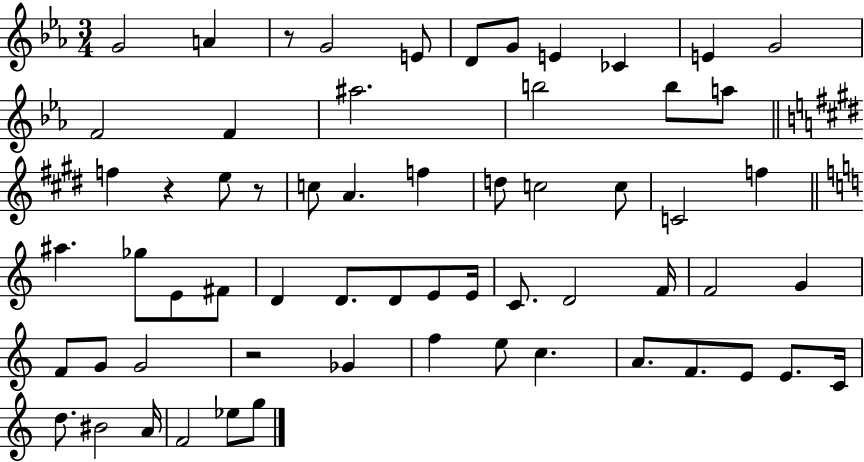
X:1
T:
M:3/4
L:1/8
K:Eb
G4 =A2 | z G4 =E | D G =E2 _C2 | =E2 G4 |
F4 F2 | ^a6 | =b4 =b =a ||
K:E
=f2 z2 e z | =c A3 =f2 | =d =c4 =c | =C4 =f2 ||
K:Am
^a3 _g E ^F | D2 D3/2 D E E/2 | C3/2 D4 F/2 | F4 G2 |
F G G4 | z4 _G2 | f2 e c3 | A3/2 F3/2 E E3/2 C/2 |
d3/2 ^B4 A/2 | F4 _e g |]